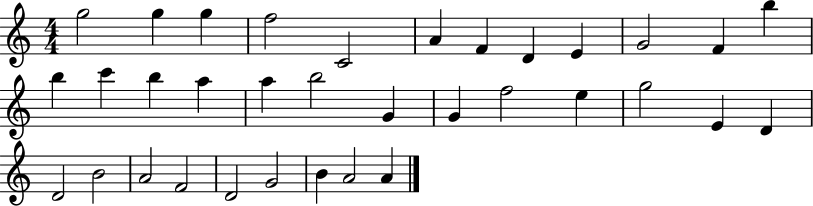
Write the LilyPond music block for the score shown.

{
  \clef treble
  \numericTimeSignature
  \time 4/4
  \key c \major
  g''2 g''4 g''4 | f''2 c'2 | a'4 f'4 d'4 e'4 | g'2 f'4 b''4 | \break b''4 c'''4 b''4 a''4 | a''4 b''2 g'4 | g'4 f''2 e''4 | g''2 e'4 d'4 | \break d'2 b'2 | a'2 f'2 | d'2 g'2 | b'4 a'2 a'4 | \break \bar "|."
}